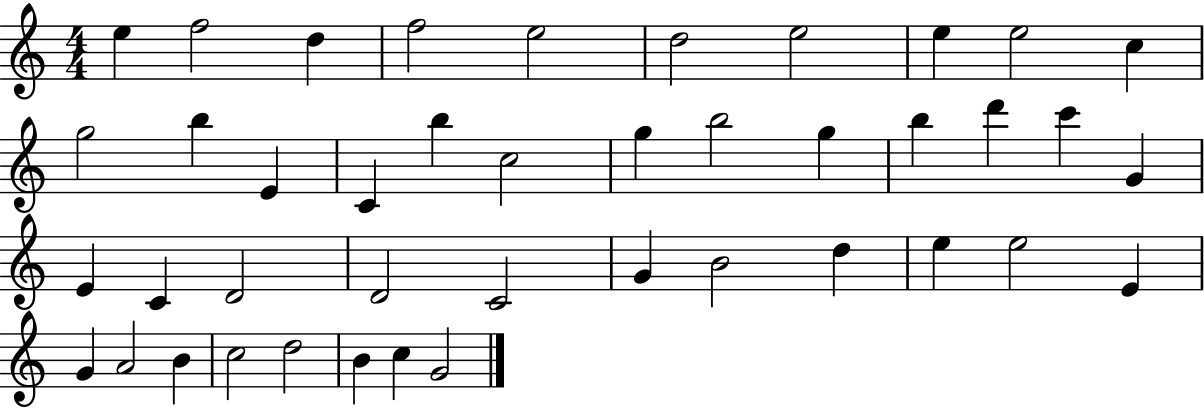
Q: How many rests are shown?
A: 0